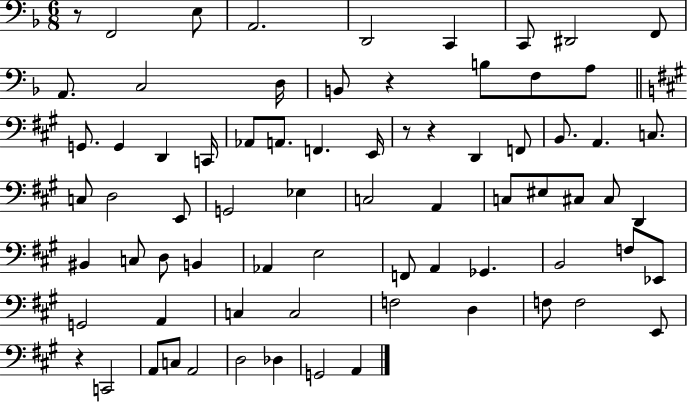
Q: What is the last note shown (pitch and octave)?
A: A2